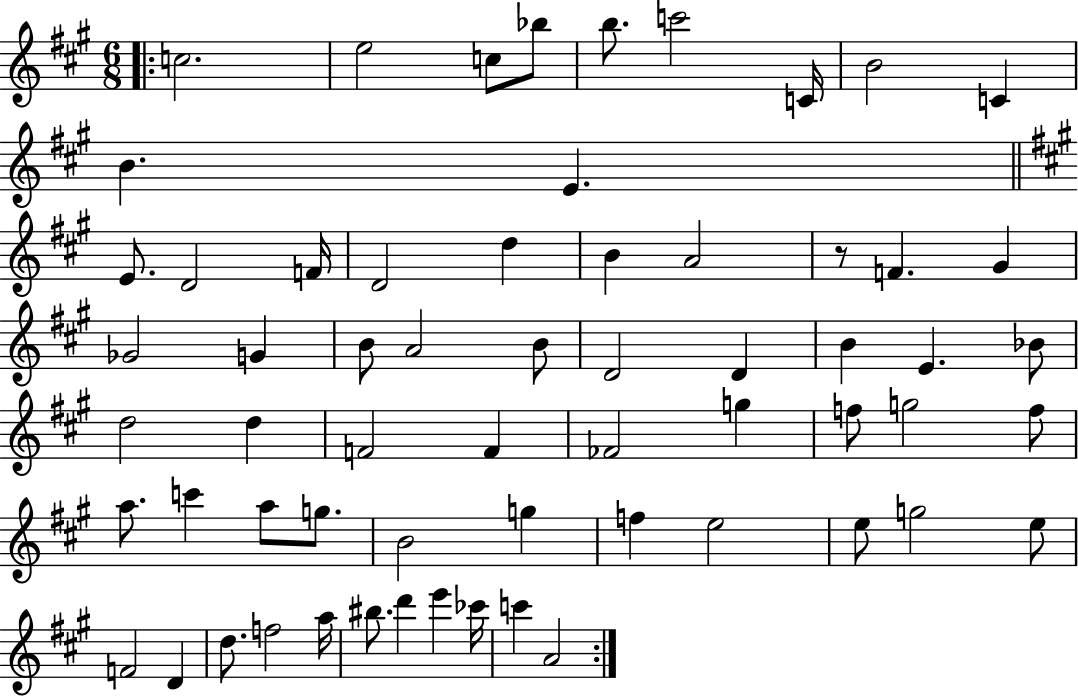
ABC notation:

X:1
T:
M:6/8
L:1/8
K:A
|: =c6 | e4 =c _b | b3/2 =c'4 =C/2 | B4 =C2 |
B3 E3 ||
K:A
E3/2 D4 =F/2 | D4 d2 | B2 A4 | z =F3 G2 |
_G4 =G2 | B A4 B | D4 D2 | B2 E3 _B |
d4 d2 | =F4 =F2 | _F4 =g2 | =f =g4 =f |
a3/2 =c'2 a =g3/2 | B4 =g2 | =f2 e4 | e =g4 e |
=F4 D2 | d3/2 =f4 a/2 | ^b3/2 d'2 e'2 _c'/2 | =c'2 A4 :|